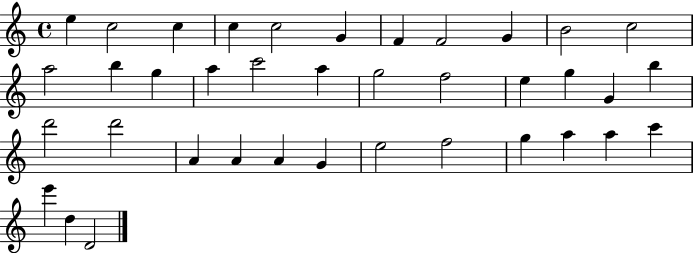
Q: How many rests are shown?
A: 0